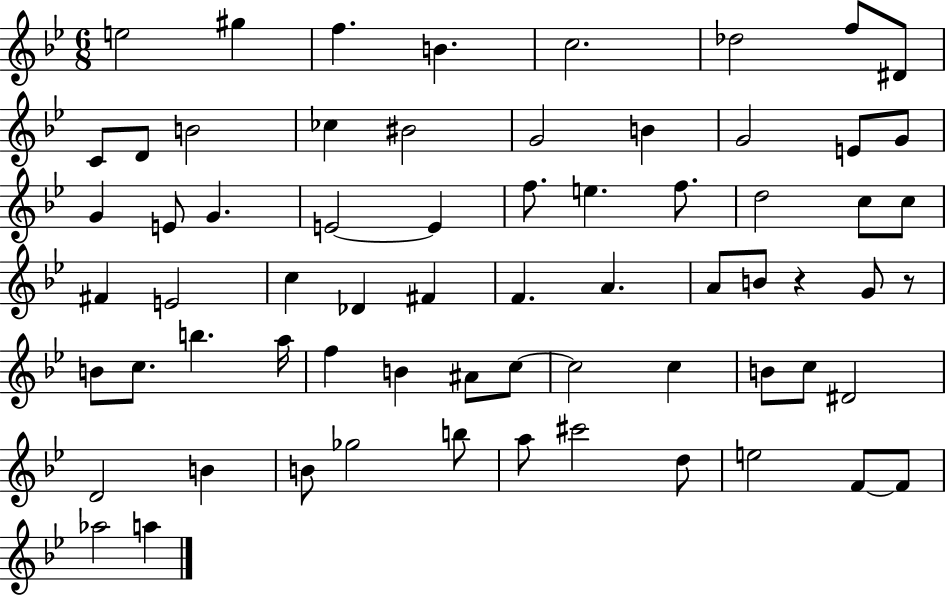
{
  \clef treble
  \numericTimeSignature
  \time 6/8
  \key bes \major
  e''2 gis''4 | f''4. b'4. | c''2. | des''2 f''8 dis'8 | \break c'8 d'8 b'2 | ces''4 bis'2 | g'2 b'4 | g'2 e'8 g'8 | \break g'4 e'8 g'4. | e'2~ e'4 | f''8. e''4. f''8. | d''2 c''8 c''8 | \break fis'4 e'2 | c''4 des'4 fis'4 | f'4. a'4. | a'8 b'8 r4 g'8 r8 | \break b'8 c''8. b''4. a''16 | f''4 b'4 ais'8 c''8~ | c''2 c''4 | b'8 c''8 dis'2 | \break d'2 b'4 | b'8 ges''2 b''8 | a''8 cis'''2 d''8 | e''2 f'8~ f'8 | \break aes''2 a''4 | \bar "|."
}